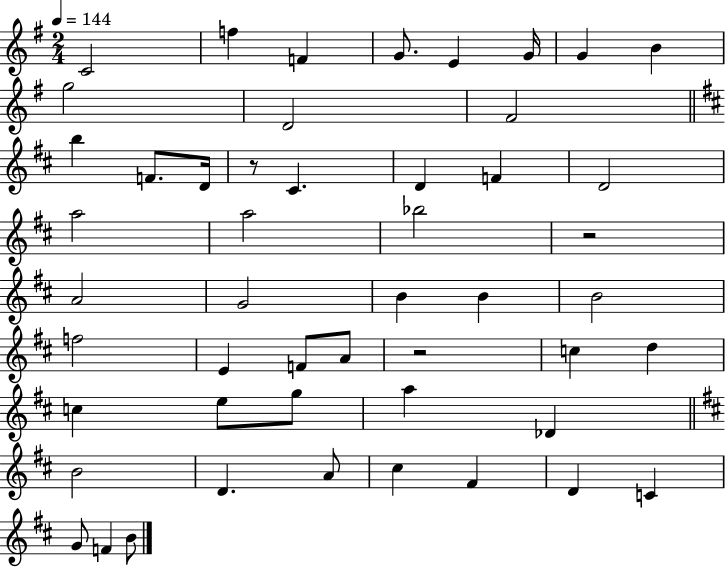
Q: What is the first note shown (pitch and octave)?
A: C4